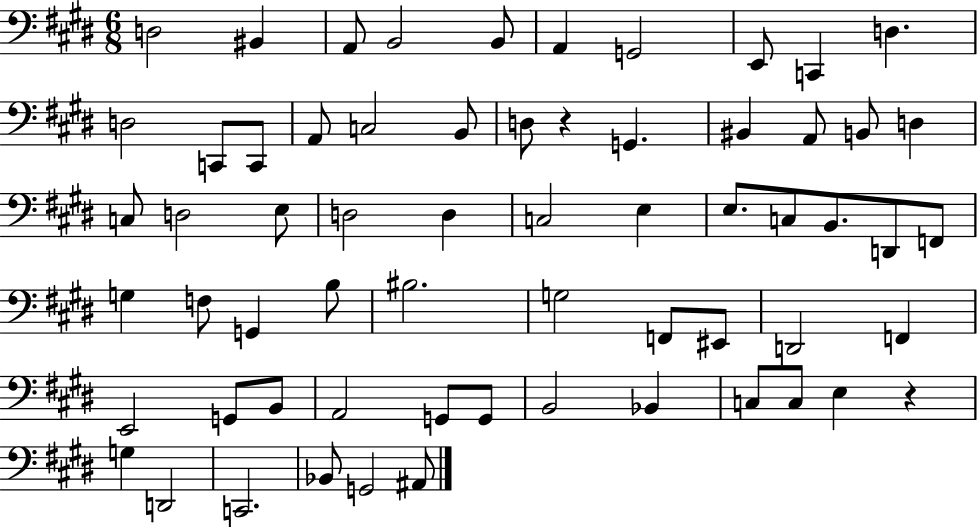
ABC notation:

X:1
T:
M:6/8
L:1/8
K:E clef=bass
=D,4 ^B,,2 | A,, B,,4 B,, | A,,2 =G,,4 | E,, =C,,2 =D,3 |
=D,4 =C,, =C,, | A,, =C,4 B,, | =D, z2 =G,,3 | ^B,,2 A,, =B,, =D,2 |
=C, =D,4 E, | =D,4 =D,2 | =C,4 E,2 | E,3/2 =C, B,,3/2 =D,, =F,, |
=G,2 =F, =G,,2 B, | ^B,6 | =G,4 =F,, ^E,, | =D,,4 =F,,2 |
E,,4 =G,, B,, | A,,4 =G,, =G,, | B,,4 _B,,2 | =C, =C, E,2 z2 |
=G,2 =D,,4 | =C,,6 | _B,, =G,,4 ^A,, |]